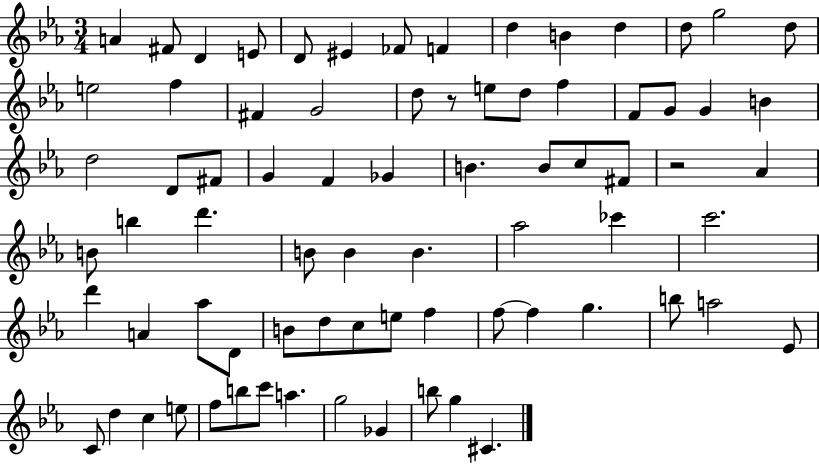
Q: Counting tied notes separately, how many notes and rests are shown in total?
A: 76